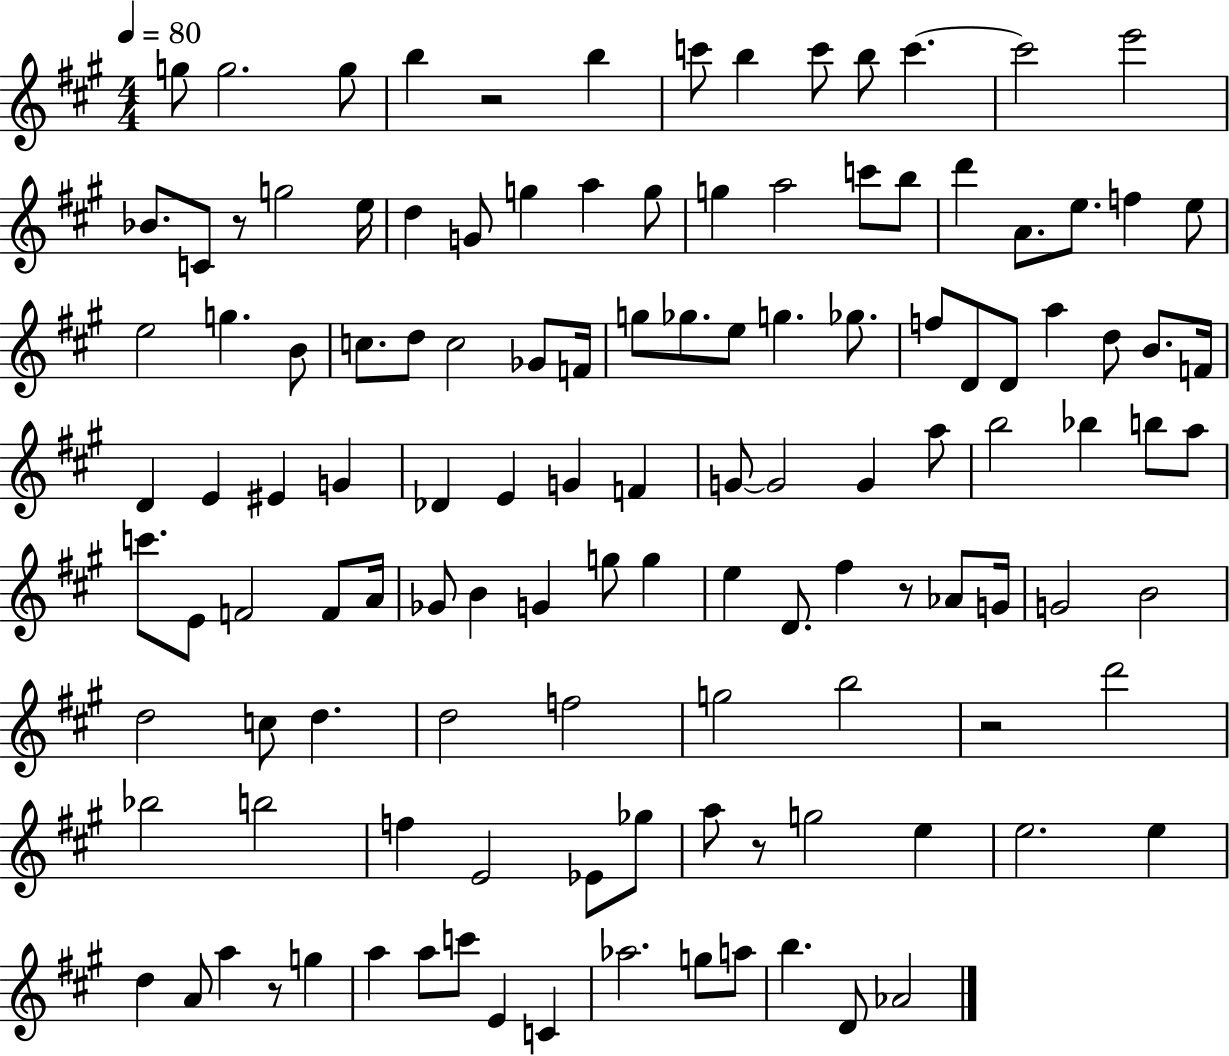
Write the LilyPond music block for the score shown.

{
  \clef treble
  \numericTimeSignature
  \time 4/4
  \key a \major
  \tempo 4 = 80
  g''8 g''2. g''8 | b''4 r2 b''4 | c'''8 b''4 c'''8 b''8 c'''4.~ | c'''2 e'''2 | \break bes'8. c'8 r8 g''2 e''16 | d''4 g'8 g''4 a''4 g''8 | g''4 a''2 c'''8 b''8 | d'''4 a'8. e''8. f''4 e''8 | \break e''2 g''4. b'8 | c''8. d''8 c''2 ges'8 f'16 | g''8 ges''8. e''8 g''4. ges''8. | f''8 d'8 d'8 a''4 d''8 b'8. f'16 | \break d'4 e'4 eis'4 g'4 | des'4 e'4 g'4 f'4 | g'8~ g'2 g'4 a''8 | b''2 bes''4 b''8 a''8 | \break c'''8. e'8 f'2 f'8 a'16 | ges'8 b'4 g'4 g''8 g''4 | e''4 d'8. fis''4 r8 aes'8 g'16 | g'2 b'2 | \break d''2 c''8 d''4. | d''2 f''2 | g''2 b''2 | r2 d'''2 | \break bes''2 b''2 | f''4 e'2 ees'8 ges''8 | a''8 r8 g''2 e''4 | e''2. e''4 | \break d''4 a'8 a''4 r8 g''4 | a''4 a''8 c'''8 e'4 c'4 | aes''2. g''8 a''8 | b''4. d'8 aes'2 | \break \bar "|."
}